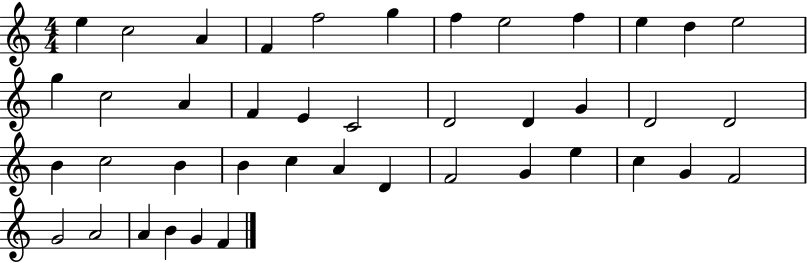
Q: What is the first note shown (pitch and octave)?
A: E5